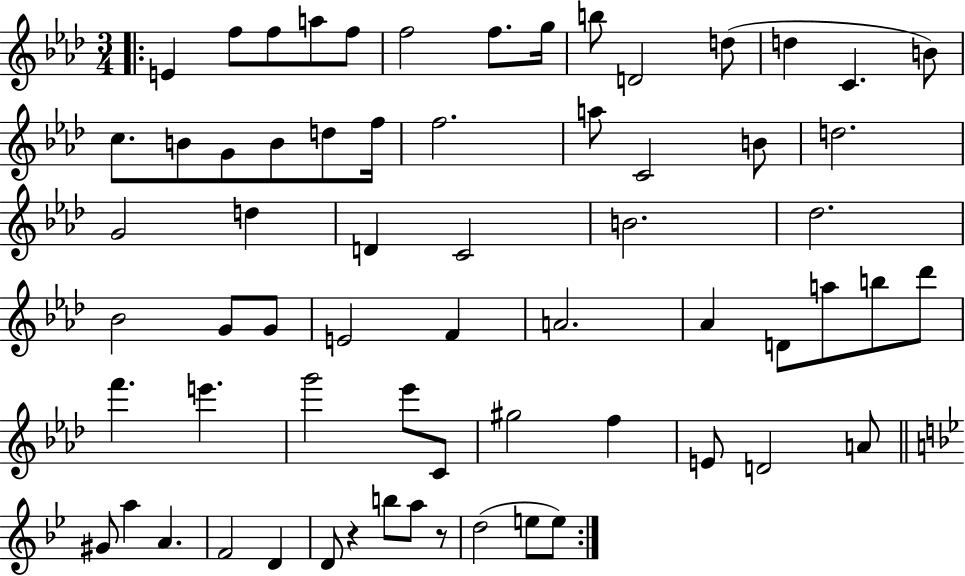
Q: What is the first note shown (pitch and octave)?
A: E4